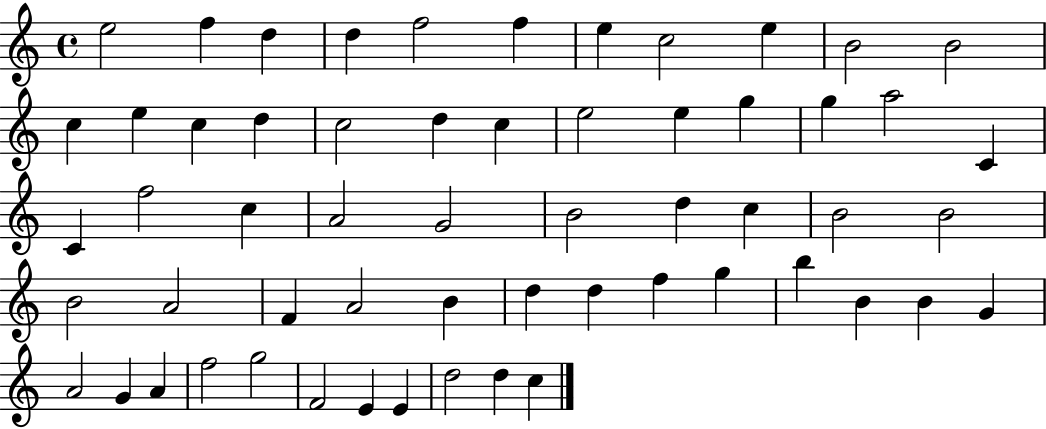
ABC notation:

X:1
T:
M:C
L:1/8
K:C
e4 f2 d2 | d2 f4 f2 | e2 c4 e2 | B4 B4 |
c2 e2 c2 d2 | c4 d2 c2 | e4 e2 g2 | g2 a4 C2 |
C2 f4 c2 | A4 G4 | B4 d2 c2 | B4 B4 |
B4 A4 | F2 A4 B2 | d2 d2 f2 g2 | b2 B2 B2 G2 |
A4 G2 A2 | f4 g4 | F4 E2 E2 | d4 d2 c2 |]